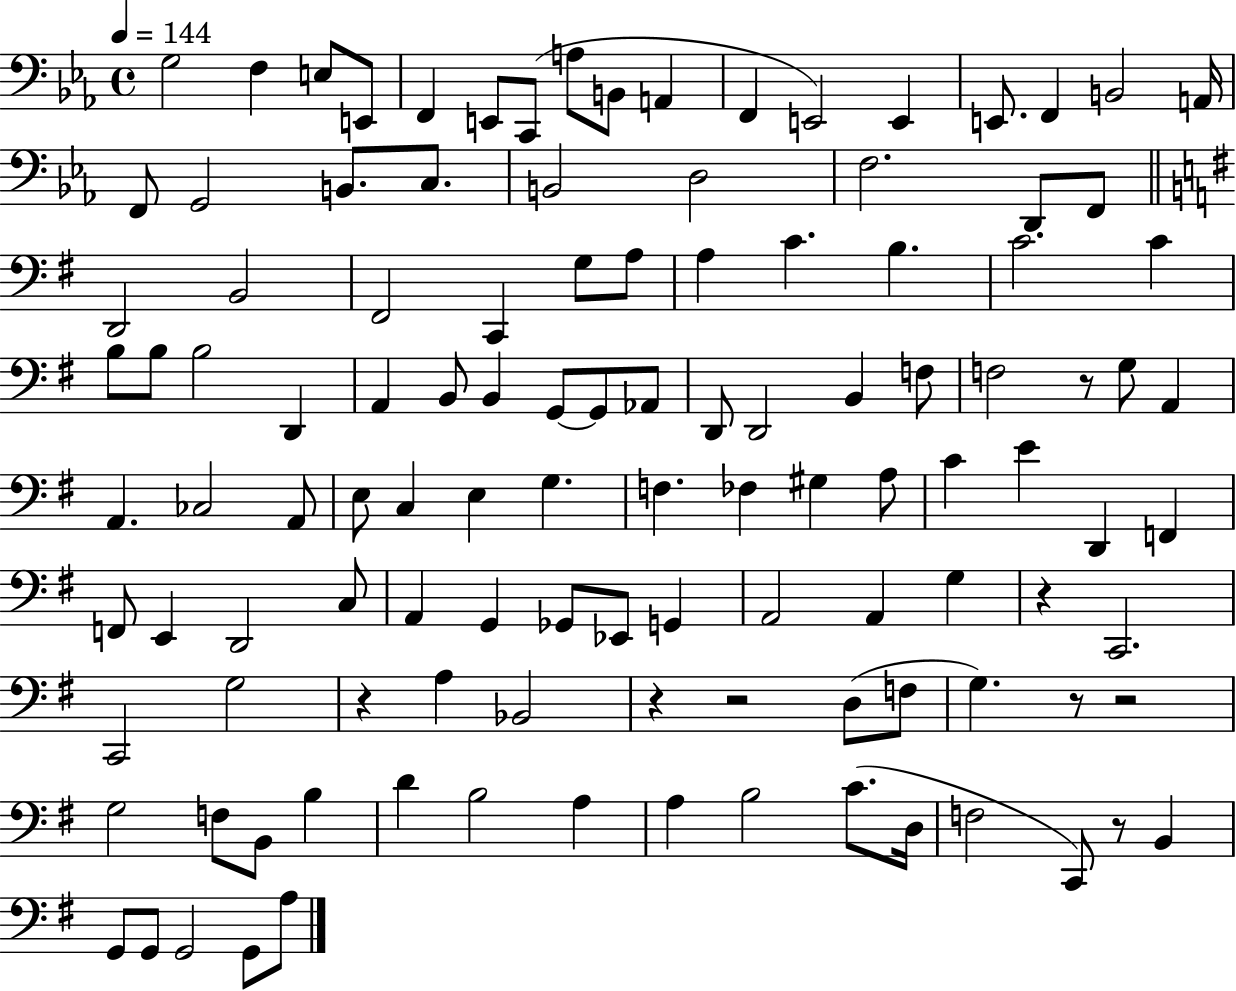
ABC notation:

X:1
T:
M:C
L:1/8
Q:1/4=144
K:Eb clef=bass
G,4 F,2 =E, =E,, | F,,2 =E,, (C,, =A, =B,, =A,,2 | F,,2 =E,,4) =E,,2 | =E,,3/2 F,,2 =B,,4 =A,,/2 |
F,, G,,4 =B,,3/2 C,3/2 | =B,,4 D,4 | F,6 D,, F,, ||
K:G clef=bass
D,,4 B,,4 | F,,4 C,,2 G, A, | A,2 C3 B,3 | C6 C2 |
B, B, B,4 D,,2 | A,,2 B,, B,,2 G,,- G,, _A,, | D,, D,,4 B,,2 =F, | =F,4 z G, A,,2 |
A,,3 _C,4 A,, | E, C,2 E,2 G,3 | =F,3 _F,2 ^G,2 A, | C2 E2 D,,2 =F,,2 |
=F,, E,,2 D,,4 C, | A,,2 G,,2 _G,, _E,, =G,,2 | A,,4 A,,2 G,2 | z2 C,,6 |
C,,4 G,4 | z2 A,2 _B,,4 | z2 z4 (D, =F, | G,3) z z4 |
G,4 =F, B,, B,2 | D2 B,4 A,2 | A,2 B,4 (C3/2 D,/2 | =F,4 C,,) z B,,2 |
G,, G,, G,,4 G,, A, |]